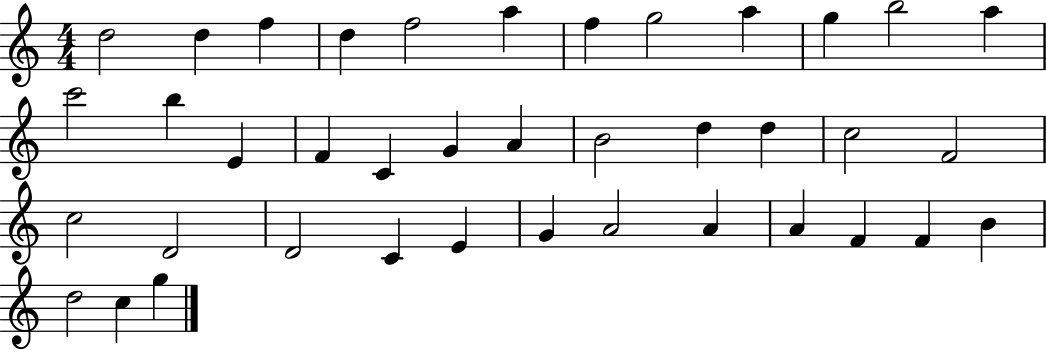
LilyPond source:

{
  \clef treble
  \numericTimeSignature
  \time 4/4
  \key c \major
  d''2 d''4 f''4 | d''4 f''2 a''4 | f''4 g''2 a''4 | g''4 b''2 a''4 | \break c'''2 b''4 e'4 | f'4 c'4 g'4 a'4 | b'2 d''4 d''4 | c''2 f'2 | \break c''2 d'2 | d'2 c'4 e'4 | g'4 a'2 a'4 | a'4 f'4 f'4 b'4 | \break d''2 c''4 g''4 | \bar "|."
}